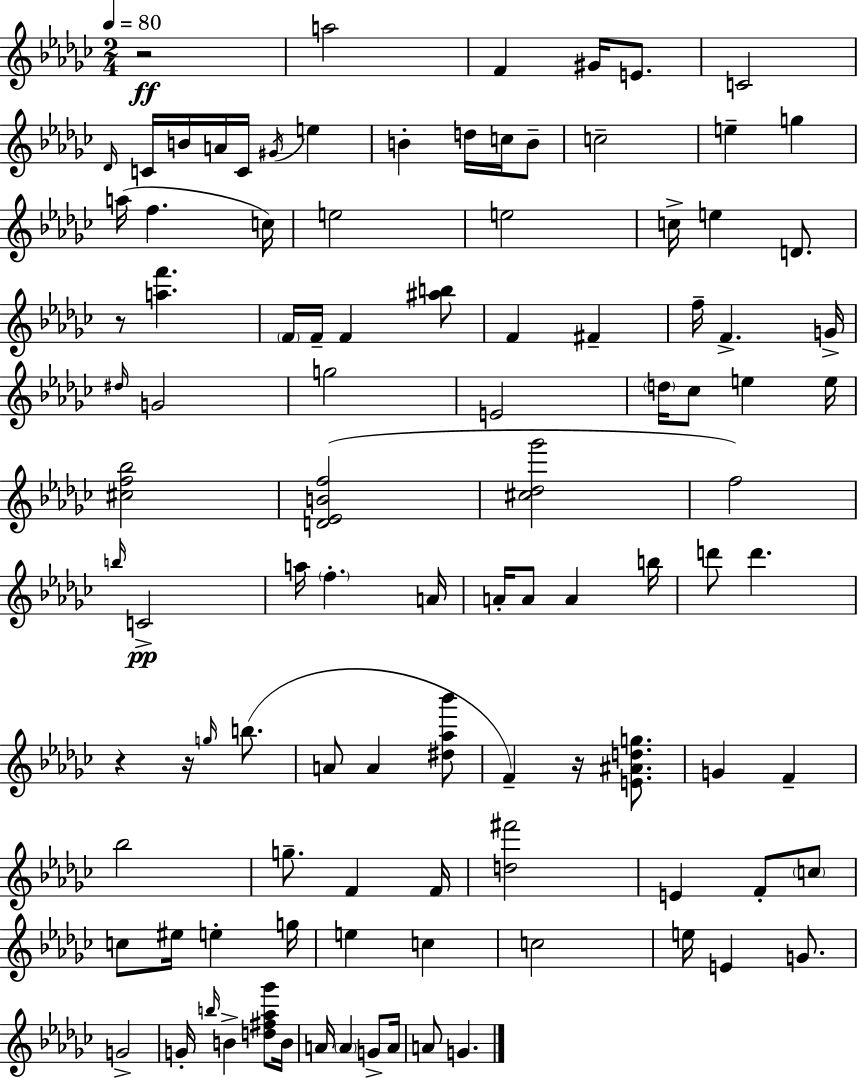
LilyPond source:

{
  \clef treble
  \numericTimeSignature
  \time 2/4
  \key ees \minor
  \tempo 4 = 80
  r2\ff | a''2 | f'4 gis'16 e'8. | c'2 | \break \grace { des'16 } c'16 b'16 a'16 c'16 \acciaccatura { gis'16 } e''4 | b'4-. d''16 c''16 b'8-- | c''2-- | e''4-- g''4 | \break a''16( f''4. c''16) | e''2 | e''2 | c''16-> e''4 d'8. | \break r8 <a'' f'''>4. | \parenthesize f'16 f'16-- f'4 <ais'' b''>8 | f'4 fis'4-- | f''16-- f'4.-> g'16-> | \break \grace { dis''16 } g'2 | g''2 | e'2 | \parenthesize d''16 ces''8 e''4 e''16 | \break <cis'' f'' bes''>2 | <d' ees' b' f''>2( | <cis'' des'' ges'''>2 | f''2) | \break \grace { b''16 } c'2->\pp | a''16 \parenthesize f''4.-. a'16 | a'16-. a'8 a'4 b''16 | d'''8 d'''4. | \break r4 r16 \grace { g''16 }( b''8. | a'8 a'4 <dis'' aes'' bes'''>8 | f'4--) r16 <e' ais' d'' g''>8. | g'4 f'4-- | \break bes''2 | g''8.-- f'4 f'16 | <d'' fis'''>2 | e'4 f'8-. \parenthesize c''8 | \break c''8 eis''16 e''4-. g''16 | e''4 c''4 | c''2 | e''16 e'4 g'8. | \break g'2-> | g'16-. \grace { b''16 } b'4-> <d'' fis'' aes'' ges'''>8 b'16 | a'16 \parenthesize a'4 g'8-> a'16 | a'8 g'4. | \break \bar "|."
}